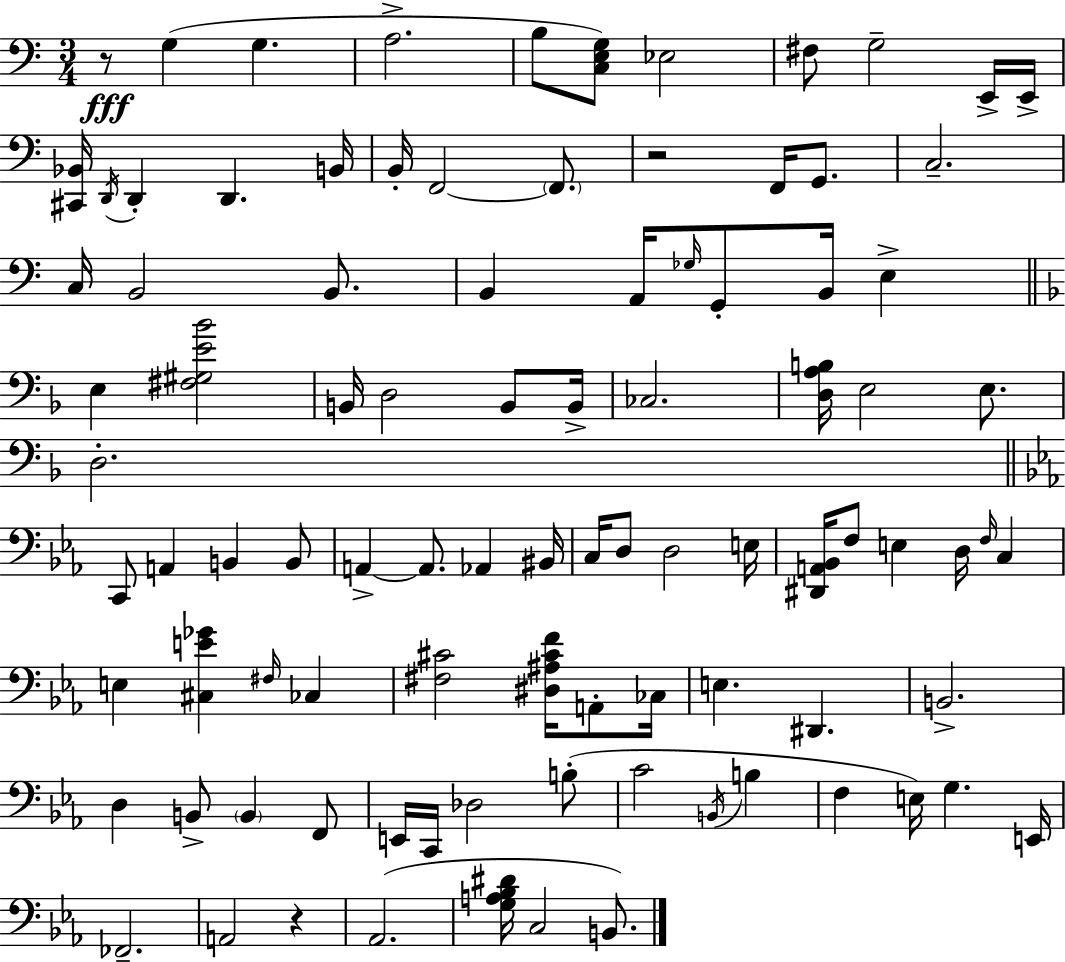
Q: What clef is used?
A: bass